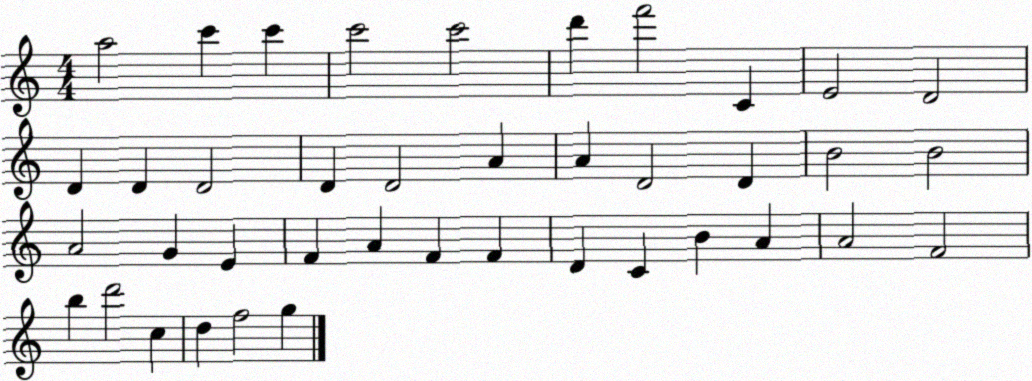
X:1
T:
M:4/4
L:1/8
K:C
a4 c'2 c'2 | c'4 c'4 | d'2 f'4 C2 | E4 D4 |
D2 D2 D4 | D2 D4 A2 | A2 D4 D2 | B4 B4 |
A4 G2 E2 | F2 A2 F2 F2 | D2 C2 B2 A2 | A4 F4 |
b2 d'4 c2 | d2 f4 g2 |]